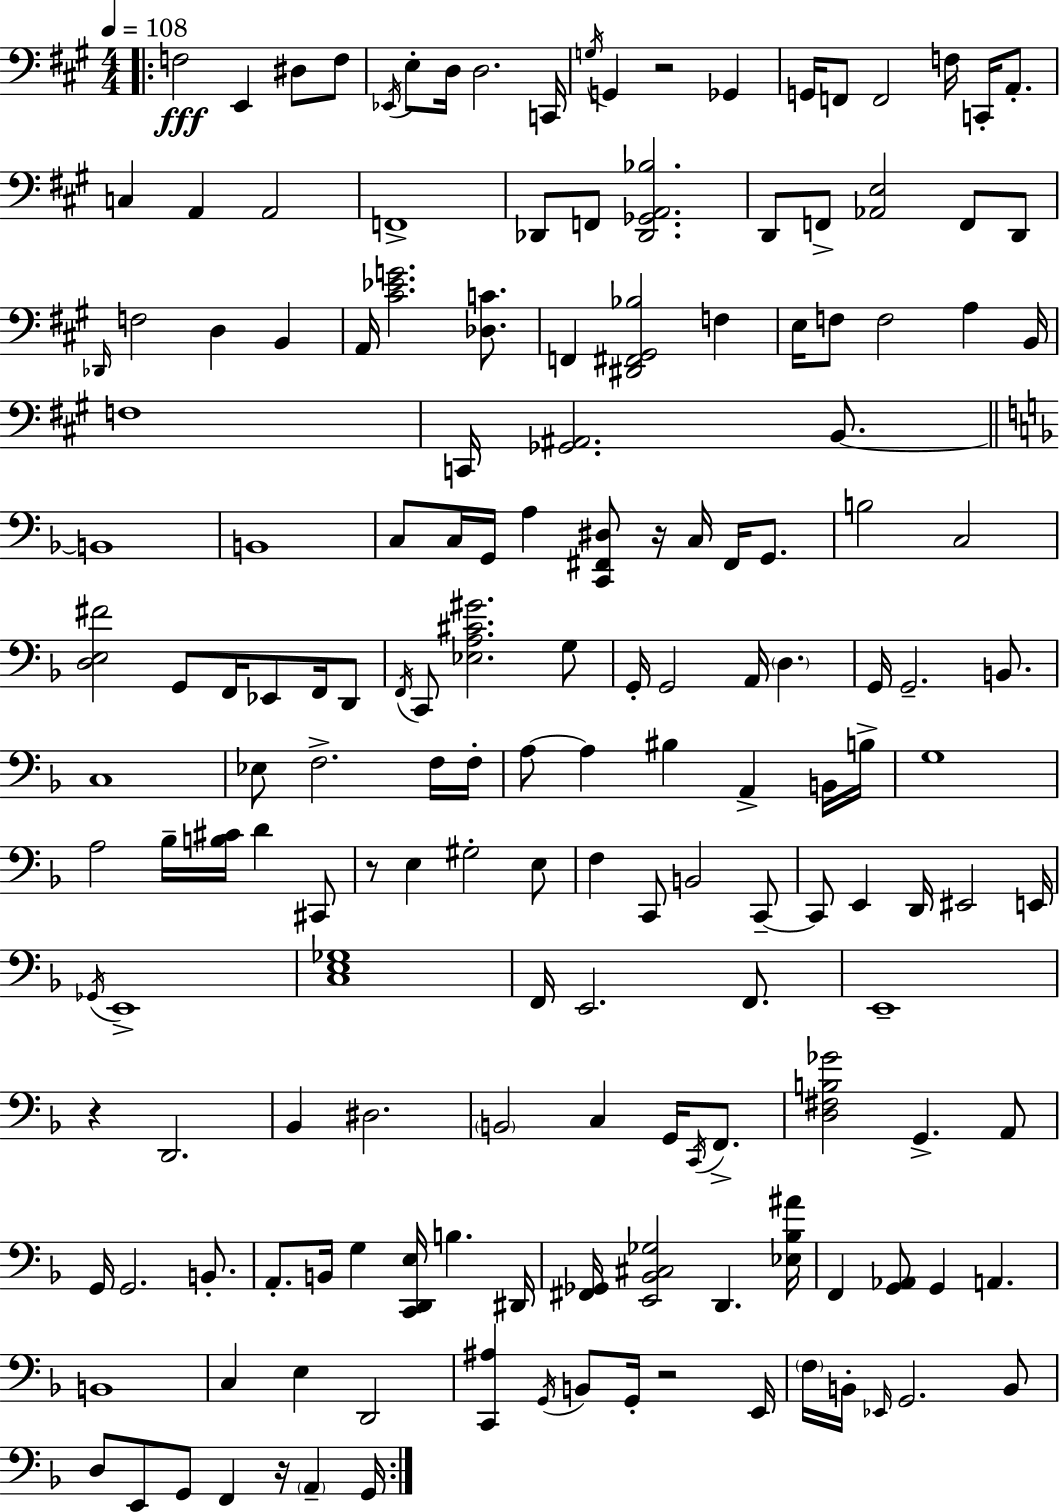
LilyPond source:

{
  \clef bass
  \numericTimeSignature
  \time 4/4
  \key a \major
  \tempo 4 = 108
  \repeat volta 2 { \bar ".|:" f2\fff e,4 dis8 f8 | \acciaccatura { ees,16 } e8-. d16 d2. c,16 | \acciaccatura { g16 } g,4 r2 ges,4 | g,16 f,8 f,2 f16 c,16-. a,8.-. | \break c4 a,4 a,2 | f,1-> | des,8 f,8 <des, ges, a, bes>2. | d,8 f,8-> <aes, e>2 f,8 d,8 | \break \grace { des,16 } f2 d4 b,4 | a,16 <cis' ees' g'>2. <des c'>8. | f,4 <dis, fis, gis, bes>2 f4 | e16 f8 f2 a4 b,16 | \break f1 | c,16 <ges, ais,>2. b,8.~ | \bar "||" \break \key f \major b,1 | b,1 | c8 c16 g,16 a4 <c, fis, dis>8 r16 c16 fis,16 g,8. | b2 c2 | \break <d e fis'>2 g,8 f,16 ees,8 f,16 d,8 | \acciaccatura { f,16 } c,8 <ees a cis' gis'>2. g8 | g,16-. g,2 a,16 \parenthesize d4. | g,16 g,2.-- b,8. | \break c1 | ees8 f2.-> f16 f16-. | a8~ a4 bis4 a,4-> b,16 b16-> | g1 | \break a2 bes16-- <b cis'>16 d'4 cis,8 | r8 e4 gis2-. e8 | f4 c,8 b,2 c,8--~ | c,8 e,4 d,16 eis,2 e,16 | \break \acciaccatura { ges,16 } e,1-> | <c e ges>1 | f,16 e,2. f,8. | e,1-- | \break r4 d,2. | bes,4 dis2. | \parenthesize b,2 c4 g,16 \acciaccatura { c,16 } f,8.-> | <d fis b ges'>2 g,4.-> a,8 | \break g,16 g,2. b,8.-. | a,8.-. b,16 g4 <c, d, e>16 b4. dis,16 | <fis, ges,>16 <e, bes, cis ges>2 d,4. <ees bes ais'>16 | f,4 <g, aes,>8 g,4 a,4. | \break b,1 | c4 e4 d,2 | <c, ais>4 \acciaccatura { g,16 } b,8 g,16-. r2 e,16 | \parenthesize f16 b,16-. \grace { ees,16 } g,2. b,8 | \break d8 e,8 g,8 f,4 r16 \parenthesize a,4-- g,16 | }
}